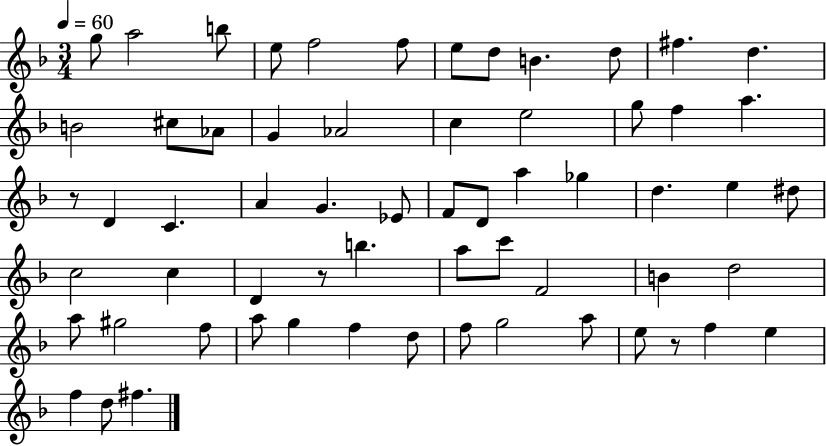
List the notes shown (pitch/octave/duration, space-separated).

G5/e A5/h B5/e E5/e F5/h F5/e E5/e D5/e B4/q. D5/e F#5/q. D5/q. B4/h C#5/e Ab4/e G4/q Ab4/h C5/q E5/h G5/e F5/q A5/q. R/e D4/q C4/q. A4/q G4/q. Eb4/e F4/e D4/e A5/q Gb5/q D5/q. E5/q D#5/e C5/h C5/q D4/q R/e B5/q. A5/e C6/e F4/h B4/q D5/h A5/e G#5/h F5/e A5/e G5/q F5/q D5/e F5/e G5/h A5/e E5/e R/e F5/q E5/q F5/q D5/e F#5/q.